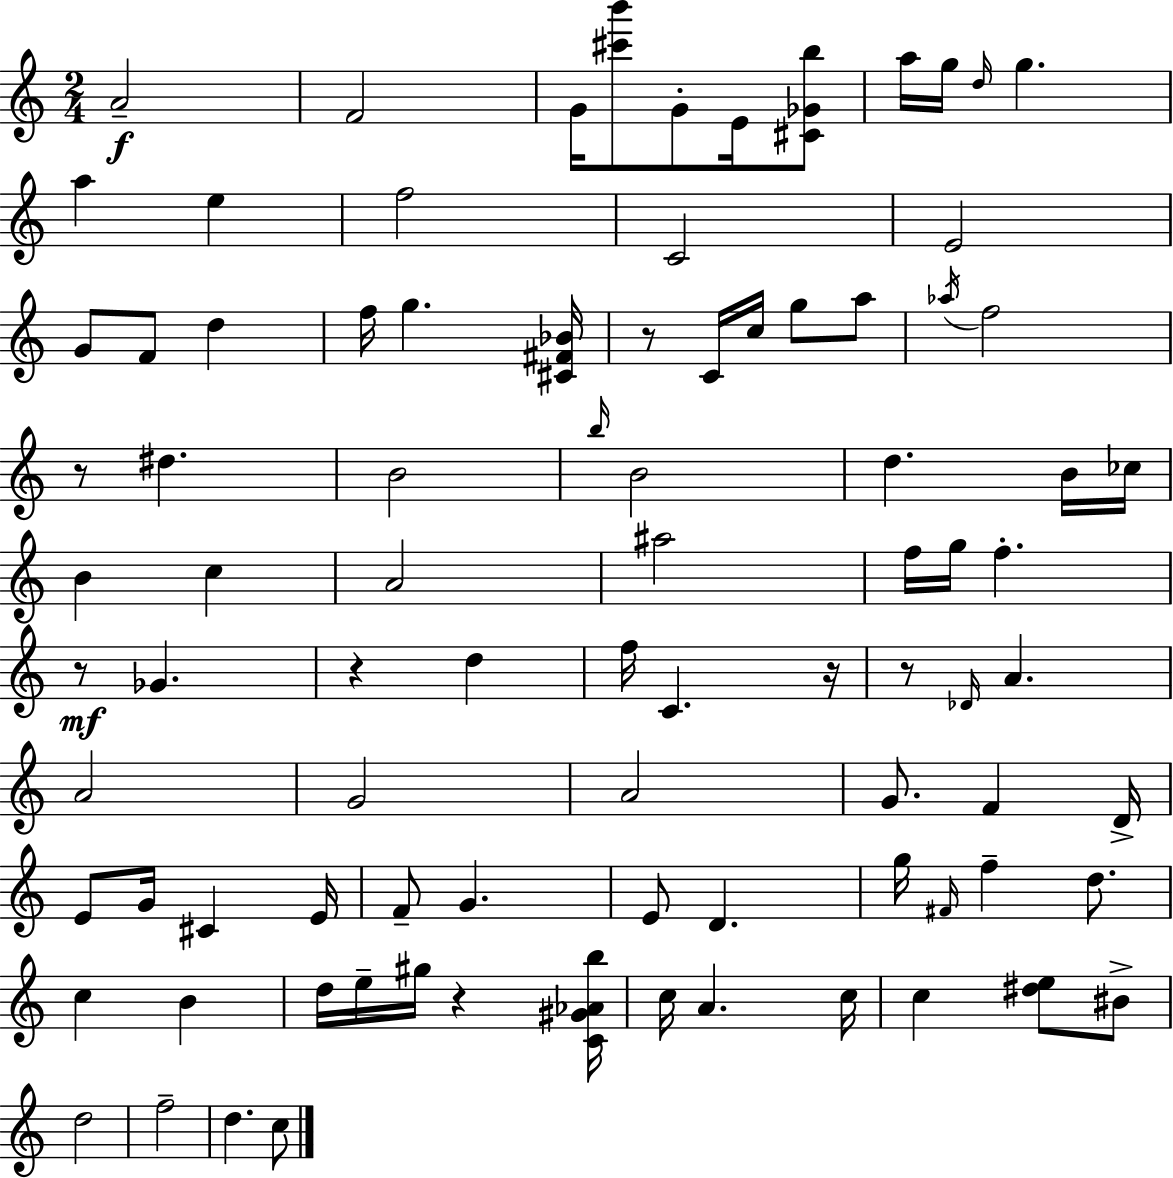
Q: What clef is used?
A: treble